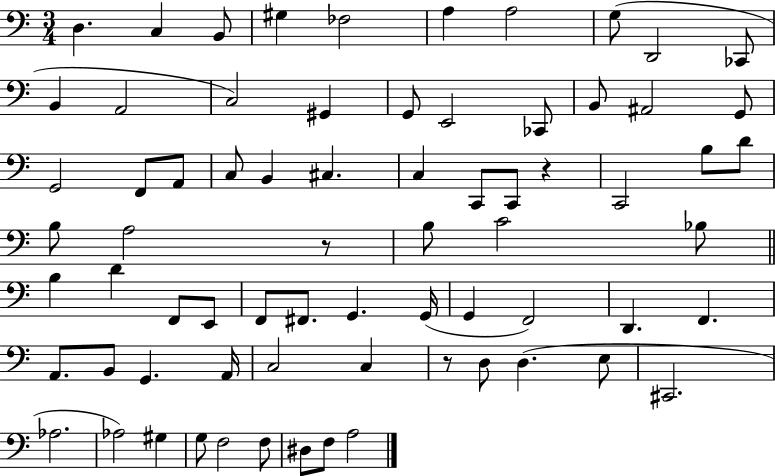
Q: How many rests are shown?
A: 3